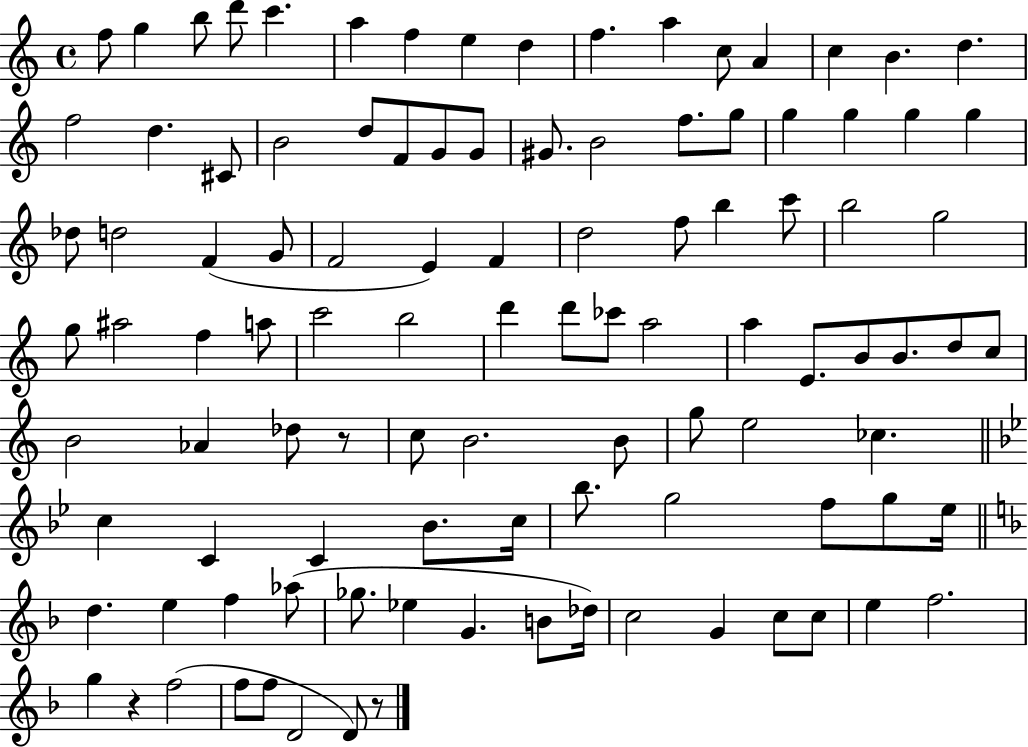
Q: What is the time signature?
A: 4/4